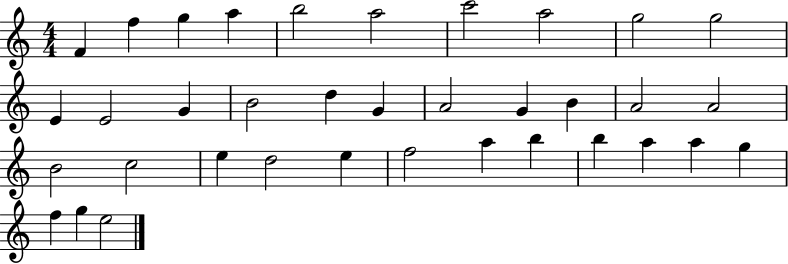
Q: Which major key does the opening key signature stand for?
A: C major